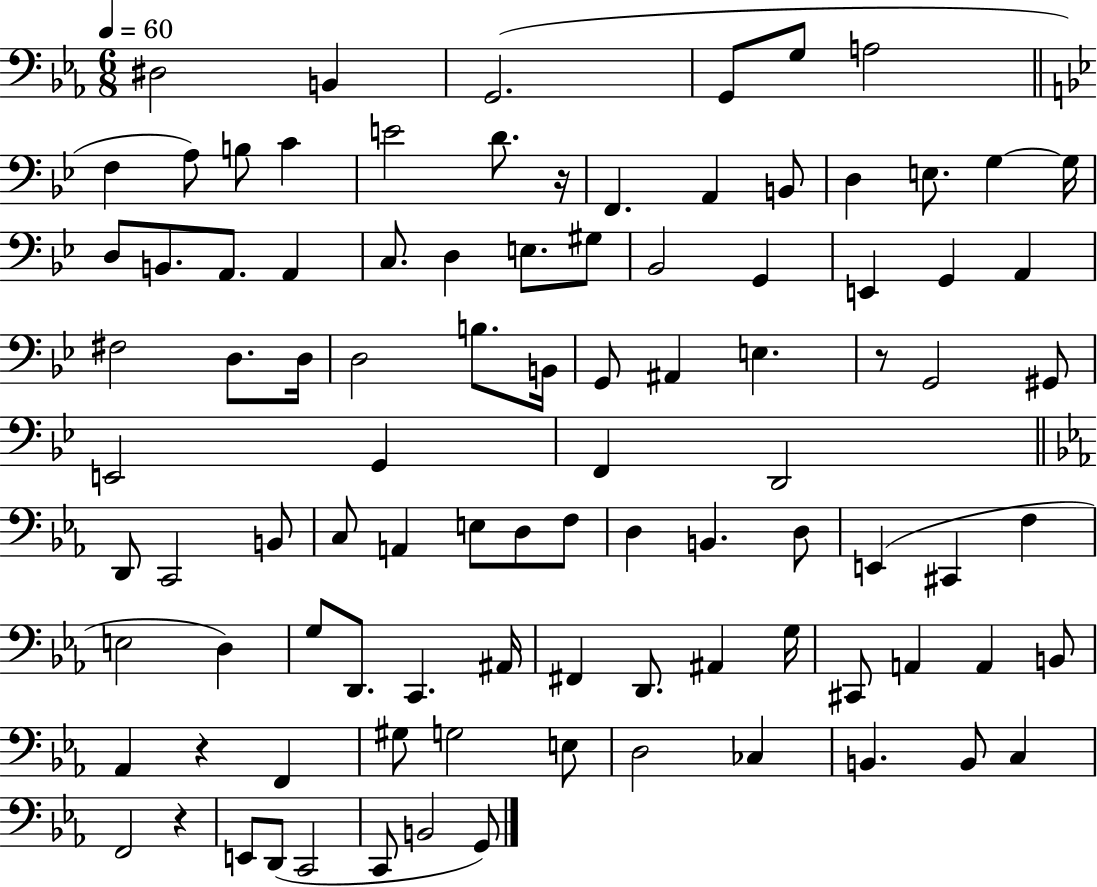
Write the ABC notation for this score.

X:1
T:
M:6/8
L:1/8
Q:1/4=60
K:Eb clef=bass
^D,4 =B,,2 | (G,,6 | G,, G, =A,4 ||
K:Gm clef=bass
F,2 A,) =B, C2 | =E4 D3/2 z/2 | F,,3 A,,2 =B,, | D,2 =E,3/2 G,2- G,/2 |
D, =B,,3/2 A,,3/2 A,,2 | C,3/2 D,2 =E,3/2 ^G, | B,,4 G,,2 | =E,,2 G,,2 A,,2 |
^F,4 D,3/2 D,/2 | D,4 =B,3/2 =B,,/2 | G,, ^A,,2 =E,3 | z G,,4 ^G,, |
=E,,4 G,,2 | F,,2 D,,4 ||
K:Cm clef=bass
D,, C,,4 =B,, | C, =A,,2 =E, D, F, | D,2 =B,,3 D, | (=E,,2 ^C,,2 F,2 |
=E,4 D,2) | G, D,,3/2 C,,3 ^A,,/2 | ^F,,2 D,,3/2 ^A,,2 G,/2 | ^C,, =A,,2 =A,,2 =B,, |
A,,2 z2 F,,2 | ^G, =G,4 =E, | D,4 _C,2 | =B,,3 =B,, C,2 |
F,,4 z2 | =E,, (D,, C,,4 | C,, =B,,4 G,,) |]